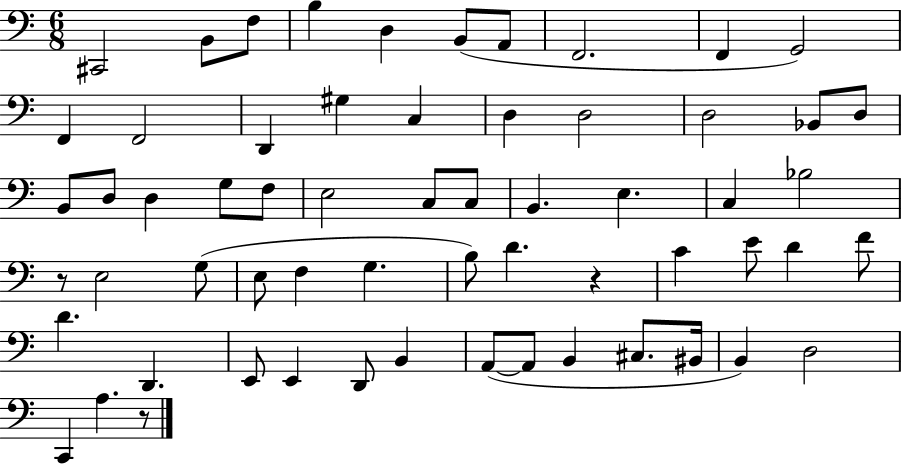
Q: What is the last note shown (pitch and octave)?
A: A3